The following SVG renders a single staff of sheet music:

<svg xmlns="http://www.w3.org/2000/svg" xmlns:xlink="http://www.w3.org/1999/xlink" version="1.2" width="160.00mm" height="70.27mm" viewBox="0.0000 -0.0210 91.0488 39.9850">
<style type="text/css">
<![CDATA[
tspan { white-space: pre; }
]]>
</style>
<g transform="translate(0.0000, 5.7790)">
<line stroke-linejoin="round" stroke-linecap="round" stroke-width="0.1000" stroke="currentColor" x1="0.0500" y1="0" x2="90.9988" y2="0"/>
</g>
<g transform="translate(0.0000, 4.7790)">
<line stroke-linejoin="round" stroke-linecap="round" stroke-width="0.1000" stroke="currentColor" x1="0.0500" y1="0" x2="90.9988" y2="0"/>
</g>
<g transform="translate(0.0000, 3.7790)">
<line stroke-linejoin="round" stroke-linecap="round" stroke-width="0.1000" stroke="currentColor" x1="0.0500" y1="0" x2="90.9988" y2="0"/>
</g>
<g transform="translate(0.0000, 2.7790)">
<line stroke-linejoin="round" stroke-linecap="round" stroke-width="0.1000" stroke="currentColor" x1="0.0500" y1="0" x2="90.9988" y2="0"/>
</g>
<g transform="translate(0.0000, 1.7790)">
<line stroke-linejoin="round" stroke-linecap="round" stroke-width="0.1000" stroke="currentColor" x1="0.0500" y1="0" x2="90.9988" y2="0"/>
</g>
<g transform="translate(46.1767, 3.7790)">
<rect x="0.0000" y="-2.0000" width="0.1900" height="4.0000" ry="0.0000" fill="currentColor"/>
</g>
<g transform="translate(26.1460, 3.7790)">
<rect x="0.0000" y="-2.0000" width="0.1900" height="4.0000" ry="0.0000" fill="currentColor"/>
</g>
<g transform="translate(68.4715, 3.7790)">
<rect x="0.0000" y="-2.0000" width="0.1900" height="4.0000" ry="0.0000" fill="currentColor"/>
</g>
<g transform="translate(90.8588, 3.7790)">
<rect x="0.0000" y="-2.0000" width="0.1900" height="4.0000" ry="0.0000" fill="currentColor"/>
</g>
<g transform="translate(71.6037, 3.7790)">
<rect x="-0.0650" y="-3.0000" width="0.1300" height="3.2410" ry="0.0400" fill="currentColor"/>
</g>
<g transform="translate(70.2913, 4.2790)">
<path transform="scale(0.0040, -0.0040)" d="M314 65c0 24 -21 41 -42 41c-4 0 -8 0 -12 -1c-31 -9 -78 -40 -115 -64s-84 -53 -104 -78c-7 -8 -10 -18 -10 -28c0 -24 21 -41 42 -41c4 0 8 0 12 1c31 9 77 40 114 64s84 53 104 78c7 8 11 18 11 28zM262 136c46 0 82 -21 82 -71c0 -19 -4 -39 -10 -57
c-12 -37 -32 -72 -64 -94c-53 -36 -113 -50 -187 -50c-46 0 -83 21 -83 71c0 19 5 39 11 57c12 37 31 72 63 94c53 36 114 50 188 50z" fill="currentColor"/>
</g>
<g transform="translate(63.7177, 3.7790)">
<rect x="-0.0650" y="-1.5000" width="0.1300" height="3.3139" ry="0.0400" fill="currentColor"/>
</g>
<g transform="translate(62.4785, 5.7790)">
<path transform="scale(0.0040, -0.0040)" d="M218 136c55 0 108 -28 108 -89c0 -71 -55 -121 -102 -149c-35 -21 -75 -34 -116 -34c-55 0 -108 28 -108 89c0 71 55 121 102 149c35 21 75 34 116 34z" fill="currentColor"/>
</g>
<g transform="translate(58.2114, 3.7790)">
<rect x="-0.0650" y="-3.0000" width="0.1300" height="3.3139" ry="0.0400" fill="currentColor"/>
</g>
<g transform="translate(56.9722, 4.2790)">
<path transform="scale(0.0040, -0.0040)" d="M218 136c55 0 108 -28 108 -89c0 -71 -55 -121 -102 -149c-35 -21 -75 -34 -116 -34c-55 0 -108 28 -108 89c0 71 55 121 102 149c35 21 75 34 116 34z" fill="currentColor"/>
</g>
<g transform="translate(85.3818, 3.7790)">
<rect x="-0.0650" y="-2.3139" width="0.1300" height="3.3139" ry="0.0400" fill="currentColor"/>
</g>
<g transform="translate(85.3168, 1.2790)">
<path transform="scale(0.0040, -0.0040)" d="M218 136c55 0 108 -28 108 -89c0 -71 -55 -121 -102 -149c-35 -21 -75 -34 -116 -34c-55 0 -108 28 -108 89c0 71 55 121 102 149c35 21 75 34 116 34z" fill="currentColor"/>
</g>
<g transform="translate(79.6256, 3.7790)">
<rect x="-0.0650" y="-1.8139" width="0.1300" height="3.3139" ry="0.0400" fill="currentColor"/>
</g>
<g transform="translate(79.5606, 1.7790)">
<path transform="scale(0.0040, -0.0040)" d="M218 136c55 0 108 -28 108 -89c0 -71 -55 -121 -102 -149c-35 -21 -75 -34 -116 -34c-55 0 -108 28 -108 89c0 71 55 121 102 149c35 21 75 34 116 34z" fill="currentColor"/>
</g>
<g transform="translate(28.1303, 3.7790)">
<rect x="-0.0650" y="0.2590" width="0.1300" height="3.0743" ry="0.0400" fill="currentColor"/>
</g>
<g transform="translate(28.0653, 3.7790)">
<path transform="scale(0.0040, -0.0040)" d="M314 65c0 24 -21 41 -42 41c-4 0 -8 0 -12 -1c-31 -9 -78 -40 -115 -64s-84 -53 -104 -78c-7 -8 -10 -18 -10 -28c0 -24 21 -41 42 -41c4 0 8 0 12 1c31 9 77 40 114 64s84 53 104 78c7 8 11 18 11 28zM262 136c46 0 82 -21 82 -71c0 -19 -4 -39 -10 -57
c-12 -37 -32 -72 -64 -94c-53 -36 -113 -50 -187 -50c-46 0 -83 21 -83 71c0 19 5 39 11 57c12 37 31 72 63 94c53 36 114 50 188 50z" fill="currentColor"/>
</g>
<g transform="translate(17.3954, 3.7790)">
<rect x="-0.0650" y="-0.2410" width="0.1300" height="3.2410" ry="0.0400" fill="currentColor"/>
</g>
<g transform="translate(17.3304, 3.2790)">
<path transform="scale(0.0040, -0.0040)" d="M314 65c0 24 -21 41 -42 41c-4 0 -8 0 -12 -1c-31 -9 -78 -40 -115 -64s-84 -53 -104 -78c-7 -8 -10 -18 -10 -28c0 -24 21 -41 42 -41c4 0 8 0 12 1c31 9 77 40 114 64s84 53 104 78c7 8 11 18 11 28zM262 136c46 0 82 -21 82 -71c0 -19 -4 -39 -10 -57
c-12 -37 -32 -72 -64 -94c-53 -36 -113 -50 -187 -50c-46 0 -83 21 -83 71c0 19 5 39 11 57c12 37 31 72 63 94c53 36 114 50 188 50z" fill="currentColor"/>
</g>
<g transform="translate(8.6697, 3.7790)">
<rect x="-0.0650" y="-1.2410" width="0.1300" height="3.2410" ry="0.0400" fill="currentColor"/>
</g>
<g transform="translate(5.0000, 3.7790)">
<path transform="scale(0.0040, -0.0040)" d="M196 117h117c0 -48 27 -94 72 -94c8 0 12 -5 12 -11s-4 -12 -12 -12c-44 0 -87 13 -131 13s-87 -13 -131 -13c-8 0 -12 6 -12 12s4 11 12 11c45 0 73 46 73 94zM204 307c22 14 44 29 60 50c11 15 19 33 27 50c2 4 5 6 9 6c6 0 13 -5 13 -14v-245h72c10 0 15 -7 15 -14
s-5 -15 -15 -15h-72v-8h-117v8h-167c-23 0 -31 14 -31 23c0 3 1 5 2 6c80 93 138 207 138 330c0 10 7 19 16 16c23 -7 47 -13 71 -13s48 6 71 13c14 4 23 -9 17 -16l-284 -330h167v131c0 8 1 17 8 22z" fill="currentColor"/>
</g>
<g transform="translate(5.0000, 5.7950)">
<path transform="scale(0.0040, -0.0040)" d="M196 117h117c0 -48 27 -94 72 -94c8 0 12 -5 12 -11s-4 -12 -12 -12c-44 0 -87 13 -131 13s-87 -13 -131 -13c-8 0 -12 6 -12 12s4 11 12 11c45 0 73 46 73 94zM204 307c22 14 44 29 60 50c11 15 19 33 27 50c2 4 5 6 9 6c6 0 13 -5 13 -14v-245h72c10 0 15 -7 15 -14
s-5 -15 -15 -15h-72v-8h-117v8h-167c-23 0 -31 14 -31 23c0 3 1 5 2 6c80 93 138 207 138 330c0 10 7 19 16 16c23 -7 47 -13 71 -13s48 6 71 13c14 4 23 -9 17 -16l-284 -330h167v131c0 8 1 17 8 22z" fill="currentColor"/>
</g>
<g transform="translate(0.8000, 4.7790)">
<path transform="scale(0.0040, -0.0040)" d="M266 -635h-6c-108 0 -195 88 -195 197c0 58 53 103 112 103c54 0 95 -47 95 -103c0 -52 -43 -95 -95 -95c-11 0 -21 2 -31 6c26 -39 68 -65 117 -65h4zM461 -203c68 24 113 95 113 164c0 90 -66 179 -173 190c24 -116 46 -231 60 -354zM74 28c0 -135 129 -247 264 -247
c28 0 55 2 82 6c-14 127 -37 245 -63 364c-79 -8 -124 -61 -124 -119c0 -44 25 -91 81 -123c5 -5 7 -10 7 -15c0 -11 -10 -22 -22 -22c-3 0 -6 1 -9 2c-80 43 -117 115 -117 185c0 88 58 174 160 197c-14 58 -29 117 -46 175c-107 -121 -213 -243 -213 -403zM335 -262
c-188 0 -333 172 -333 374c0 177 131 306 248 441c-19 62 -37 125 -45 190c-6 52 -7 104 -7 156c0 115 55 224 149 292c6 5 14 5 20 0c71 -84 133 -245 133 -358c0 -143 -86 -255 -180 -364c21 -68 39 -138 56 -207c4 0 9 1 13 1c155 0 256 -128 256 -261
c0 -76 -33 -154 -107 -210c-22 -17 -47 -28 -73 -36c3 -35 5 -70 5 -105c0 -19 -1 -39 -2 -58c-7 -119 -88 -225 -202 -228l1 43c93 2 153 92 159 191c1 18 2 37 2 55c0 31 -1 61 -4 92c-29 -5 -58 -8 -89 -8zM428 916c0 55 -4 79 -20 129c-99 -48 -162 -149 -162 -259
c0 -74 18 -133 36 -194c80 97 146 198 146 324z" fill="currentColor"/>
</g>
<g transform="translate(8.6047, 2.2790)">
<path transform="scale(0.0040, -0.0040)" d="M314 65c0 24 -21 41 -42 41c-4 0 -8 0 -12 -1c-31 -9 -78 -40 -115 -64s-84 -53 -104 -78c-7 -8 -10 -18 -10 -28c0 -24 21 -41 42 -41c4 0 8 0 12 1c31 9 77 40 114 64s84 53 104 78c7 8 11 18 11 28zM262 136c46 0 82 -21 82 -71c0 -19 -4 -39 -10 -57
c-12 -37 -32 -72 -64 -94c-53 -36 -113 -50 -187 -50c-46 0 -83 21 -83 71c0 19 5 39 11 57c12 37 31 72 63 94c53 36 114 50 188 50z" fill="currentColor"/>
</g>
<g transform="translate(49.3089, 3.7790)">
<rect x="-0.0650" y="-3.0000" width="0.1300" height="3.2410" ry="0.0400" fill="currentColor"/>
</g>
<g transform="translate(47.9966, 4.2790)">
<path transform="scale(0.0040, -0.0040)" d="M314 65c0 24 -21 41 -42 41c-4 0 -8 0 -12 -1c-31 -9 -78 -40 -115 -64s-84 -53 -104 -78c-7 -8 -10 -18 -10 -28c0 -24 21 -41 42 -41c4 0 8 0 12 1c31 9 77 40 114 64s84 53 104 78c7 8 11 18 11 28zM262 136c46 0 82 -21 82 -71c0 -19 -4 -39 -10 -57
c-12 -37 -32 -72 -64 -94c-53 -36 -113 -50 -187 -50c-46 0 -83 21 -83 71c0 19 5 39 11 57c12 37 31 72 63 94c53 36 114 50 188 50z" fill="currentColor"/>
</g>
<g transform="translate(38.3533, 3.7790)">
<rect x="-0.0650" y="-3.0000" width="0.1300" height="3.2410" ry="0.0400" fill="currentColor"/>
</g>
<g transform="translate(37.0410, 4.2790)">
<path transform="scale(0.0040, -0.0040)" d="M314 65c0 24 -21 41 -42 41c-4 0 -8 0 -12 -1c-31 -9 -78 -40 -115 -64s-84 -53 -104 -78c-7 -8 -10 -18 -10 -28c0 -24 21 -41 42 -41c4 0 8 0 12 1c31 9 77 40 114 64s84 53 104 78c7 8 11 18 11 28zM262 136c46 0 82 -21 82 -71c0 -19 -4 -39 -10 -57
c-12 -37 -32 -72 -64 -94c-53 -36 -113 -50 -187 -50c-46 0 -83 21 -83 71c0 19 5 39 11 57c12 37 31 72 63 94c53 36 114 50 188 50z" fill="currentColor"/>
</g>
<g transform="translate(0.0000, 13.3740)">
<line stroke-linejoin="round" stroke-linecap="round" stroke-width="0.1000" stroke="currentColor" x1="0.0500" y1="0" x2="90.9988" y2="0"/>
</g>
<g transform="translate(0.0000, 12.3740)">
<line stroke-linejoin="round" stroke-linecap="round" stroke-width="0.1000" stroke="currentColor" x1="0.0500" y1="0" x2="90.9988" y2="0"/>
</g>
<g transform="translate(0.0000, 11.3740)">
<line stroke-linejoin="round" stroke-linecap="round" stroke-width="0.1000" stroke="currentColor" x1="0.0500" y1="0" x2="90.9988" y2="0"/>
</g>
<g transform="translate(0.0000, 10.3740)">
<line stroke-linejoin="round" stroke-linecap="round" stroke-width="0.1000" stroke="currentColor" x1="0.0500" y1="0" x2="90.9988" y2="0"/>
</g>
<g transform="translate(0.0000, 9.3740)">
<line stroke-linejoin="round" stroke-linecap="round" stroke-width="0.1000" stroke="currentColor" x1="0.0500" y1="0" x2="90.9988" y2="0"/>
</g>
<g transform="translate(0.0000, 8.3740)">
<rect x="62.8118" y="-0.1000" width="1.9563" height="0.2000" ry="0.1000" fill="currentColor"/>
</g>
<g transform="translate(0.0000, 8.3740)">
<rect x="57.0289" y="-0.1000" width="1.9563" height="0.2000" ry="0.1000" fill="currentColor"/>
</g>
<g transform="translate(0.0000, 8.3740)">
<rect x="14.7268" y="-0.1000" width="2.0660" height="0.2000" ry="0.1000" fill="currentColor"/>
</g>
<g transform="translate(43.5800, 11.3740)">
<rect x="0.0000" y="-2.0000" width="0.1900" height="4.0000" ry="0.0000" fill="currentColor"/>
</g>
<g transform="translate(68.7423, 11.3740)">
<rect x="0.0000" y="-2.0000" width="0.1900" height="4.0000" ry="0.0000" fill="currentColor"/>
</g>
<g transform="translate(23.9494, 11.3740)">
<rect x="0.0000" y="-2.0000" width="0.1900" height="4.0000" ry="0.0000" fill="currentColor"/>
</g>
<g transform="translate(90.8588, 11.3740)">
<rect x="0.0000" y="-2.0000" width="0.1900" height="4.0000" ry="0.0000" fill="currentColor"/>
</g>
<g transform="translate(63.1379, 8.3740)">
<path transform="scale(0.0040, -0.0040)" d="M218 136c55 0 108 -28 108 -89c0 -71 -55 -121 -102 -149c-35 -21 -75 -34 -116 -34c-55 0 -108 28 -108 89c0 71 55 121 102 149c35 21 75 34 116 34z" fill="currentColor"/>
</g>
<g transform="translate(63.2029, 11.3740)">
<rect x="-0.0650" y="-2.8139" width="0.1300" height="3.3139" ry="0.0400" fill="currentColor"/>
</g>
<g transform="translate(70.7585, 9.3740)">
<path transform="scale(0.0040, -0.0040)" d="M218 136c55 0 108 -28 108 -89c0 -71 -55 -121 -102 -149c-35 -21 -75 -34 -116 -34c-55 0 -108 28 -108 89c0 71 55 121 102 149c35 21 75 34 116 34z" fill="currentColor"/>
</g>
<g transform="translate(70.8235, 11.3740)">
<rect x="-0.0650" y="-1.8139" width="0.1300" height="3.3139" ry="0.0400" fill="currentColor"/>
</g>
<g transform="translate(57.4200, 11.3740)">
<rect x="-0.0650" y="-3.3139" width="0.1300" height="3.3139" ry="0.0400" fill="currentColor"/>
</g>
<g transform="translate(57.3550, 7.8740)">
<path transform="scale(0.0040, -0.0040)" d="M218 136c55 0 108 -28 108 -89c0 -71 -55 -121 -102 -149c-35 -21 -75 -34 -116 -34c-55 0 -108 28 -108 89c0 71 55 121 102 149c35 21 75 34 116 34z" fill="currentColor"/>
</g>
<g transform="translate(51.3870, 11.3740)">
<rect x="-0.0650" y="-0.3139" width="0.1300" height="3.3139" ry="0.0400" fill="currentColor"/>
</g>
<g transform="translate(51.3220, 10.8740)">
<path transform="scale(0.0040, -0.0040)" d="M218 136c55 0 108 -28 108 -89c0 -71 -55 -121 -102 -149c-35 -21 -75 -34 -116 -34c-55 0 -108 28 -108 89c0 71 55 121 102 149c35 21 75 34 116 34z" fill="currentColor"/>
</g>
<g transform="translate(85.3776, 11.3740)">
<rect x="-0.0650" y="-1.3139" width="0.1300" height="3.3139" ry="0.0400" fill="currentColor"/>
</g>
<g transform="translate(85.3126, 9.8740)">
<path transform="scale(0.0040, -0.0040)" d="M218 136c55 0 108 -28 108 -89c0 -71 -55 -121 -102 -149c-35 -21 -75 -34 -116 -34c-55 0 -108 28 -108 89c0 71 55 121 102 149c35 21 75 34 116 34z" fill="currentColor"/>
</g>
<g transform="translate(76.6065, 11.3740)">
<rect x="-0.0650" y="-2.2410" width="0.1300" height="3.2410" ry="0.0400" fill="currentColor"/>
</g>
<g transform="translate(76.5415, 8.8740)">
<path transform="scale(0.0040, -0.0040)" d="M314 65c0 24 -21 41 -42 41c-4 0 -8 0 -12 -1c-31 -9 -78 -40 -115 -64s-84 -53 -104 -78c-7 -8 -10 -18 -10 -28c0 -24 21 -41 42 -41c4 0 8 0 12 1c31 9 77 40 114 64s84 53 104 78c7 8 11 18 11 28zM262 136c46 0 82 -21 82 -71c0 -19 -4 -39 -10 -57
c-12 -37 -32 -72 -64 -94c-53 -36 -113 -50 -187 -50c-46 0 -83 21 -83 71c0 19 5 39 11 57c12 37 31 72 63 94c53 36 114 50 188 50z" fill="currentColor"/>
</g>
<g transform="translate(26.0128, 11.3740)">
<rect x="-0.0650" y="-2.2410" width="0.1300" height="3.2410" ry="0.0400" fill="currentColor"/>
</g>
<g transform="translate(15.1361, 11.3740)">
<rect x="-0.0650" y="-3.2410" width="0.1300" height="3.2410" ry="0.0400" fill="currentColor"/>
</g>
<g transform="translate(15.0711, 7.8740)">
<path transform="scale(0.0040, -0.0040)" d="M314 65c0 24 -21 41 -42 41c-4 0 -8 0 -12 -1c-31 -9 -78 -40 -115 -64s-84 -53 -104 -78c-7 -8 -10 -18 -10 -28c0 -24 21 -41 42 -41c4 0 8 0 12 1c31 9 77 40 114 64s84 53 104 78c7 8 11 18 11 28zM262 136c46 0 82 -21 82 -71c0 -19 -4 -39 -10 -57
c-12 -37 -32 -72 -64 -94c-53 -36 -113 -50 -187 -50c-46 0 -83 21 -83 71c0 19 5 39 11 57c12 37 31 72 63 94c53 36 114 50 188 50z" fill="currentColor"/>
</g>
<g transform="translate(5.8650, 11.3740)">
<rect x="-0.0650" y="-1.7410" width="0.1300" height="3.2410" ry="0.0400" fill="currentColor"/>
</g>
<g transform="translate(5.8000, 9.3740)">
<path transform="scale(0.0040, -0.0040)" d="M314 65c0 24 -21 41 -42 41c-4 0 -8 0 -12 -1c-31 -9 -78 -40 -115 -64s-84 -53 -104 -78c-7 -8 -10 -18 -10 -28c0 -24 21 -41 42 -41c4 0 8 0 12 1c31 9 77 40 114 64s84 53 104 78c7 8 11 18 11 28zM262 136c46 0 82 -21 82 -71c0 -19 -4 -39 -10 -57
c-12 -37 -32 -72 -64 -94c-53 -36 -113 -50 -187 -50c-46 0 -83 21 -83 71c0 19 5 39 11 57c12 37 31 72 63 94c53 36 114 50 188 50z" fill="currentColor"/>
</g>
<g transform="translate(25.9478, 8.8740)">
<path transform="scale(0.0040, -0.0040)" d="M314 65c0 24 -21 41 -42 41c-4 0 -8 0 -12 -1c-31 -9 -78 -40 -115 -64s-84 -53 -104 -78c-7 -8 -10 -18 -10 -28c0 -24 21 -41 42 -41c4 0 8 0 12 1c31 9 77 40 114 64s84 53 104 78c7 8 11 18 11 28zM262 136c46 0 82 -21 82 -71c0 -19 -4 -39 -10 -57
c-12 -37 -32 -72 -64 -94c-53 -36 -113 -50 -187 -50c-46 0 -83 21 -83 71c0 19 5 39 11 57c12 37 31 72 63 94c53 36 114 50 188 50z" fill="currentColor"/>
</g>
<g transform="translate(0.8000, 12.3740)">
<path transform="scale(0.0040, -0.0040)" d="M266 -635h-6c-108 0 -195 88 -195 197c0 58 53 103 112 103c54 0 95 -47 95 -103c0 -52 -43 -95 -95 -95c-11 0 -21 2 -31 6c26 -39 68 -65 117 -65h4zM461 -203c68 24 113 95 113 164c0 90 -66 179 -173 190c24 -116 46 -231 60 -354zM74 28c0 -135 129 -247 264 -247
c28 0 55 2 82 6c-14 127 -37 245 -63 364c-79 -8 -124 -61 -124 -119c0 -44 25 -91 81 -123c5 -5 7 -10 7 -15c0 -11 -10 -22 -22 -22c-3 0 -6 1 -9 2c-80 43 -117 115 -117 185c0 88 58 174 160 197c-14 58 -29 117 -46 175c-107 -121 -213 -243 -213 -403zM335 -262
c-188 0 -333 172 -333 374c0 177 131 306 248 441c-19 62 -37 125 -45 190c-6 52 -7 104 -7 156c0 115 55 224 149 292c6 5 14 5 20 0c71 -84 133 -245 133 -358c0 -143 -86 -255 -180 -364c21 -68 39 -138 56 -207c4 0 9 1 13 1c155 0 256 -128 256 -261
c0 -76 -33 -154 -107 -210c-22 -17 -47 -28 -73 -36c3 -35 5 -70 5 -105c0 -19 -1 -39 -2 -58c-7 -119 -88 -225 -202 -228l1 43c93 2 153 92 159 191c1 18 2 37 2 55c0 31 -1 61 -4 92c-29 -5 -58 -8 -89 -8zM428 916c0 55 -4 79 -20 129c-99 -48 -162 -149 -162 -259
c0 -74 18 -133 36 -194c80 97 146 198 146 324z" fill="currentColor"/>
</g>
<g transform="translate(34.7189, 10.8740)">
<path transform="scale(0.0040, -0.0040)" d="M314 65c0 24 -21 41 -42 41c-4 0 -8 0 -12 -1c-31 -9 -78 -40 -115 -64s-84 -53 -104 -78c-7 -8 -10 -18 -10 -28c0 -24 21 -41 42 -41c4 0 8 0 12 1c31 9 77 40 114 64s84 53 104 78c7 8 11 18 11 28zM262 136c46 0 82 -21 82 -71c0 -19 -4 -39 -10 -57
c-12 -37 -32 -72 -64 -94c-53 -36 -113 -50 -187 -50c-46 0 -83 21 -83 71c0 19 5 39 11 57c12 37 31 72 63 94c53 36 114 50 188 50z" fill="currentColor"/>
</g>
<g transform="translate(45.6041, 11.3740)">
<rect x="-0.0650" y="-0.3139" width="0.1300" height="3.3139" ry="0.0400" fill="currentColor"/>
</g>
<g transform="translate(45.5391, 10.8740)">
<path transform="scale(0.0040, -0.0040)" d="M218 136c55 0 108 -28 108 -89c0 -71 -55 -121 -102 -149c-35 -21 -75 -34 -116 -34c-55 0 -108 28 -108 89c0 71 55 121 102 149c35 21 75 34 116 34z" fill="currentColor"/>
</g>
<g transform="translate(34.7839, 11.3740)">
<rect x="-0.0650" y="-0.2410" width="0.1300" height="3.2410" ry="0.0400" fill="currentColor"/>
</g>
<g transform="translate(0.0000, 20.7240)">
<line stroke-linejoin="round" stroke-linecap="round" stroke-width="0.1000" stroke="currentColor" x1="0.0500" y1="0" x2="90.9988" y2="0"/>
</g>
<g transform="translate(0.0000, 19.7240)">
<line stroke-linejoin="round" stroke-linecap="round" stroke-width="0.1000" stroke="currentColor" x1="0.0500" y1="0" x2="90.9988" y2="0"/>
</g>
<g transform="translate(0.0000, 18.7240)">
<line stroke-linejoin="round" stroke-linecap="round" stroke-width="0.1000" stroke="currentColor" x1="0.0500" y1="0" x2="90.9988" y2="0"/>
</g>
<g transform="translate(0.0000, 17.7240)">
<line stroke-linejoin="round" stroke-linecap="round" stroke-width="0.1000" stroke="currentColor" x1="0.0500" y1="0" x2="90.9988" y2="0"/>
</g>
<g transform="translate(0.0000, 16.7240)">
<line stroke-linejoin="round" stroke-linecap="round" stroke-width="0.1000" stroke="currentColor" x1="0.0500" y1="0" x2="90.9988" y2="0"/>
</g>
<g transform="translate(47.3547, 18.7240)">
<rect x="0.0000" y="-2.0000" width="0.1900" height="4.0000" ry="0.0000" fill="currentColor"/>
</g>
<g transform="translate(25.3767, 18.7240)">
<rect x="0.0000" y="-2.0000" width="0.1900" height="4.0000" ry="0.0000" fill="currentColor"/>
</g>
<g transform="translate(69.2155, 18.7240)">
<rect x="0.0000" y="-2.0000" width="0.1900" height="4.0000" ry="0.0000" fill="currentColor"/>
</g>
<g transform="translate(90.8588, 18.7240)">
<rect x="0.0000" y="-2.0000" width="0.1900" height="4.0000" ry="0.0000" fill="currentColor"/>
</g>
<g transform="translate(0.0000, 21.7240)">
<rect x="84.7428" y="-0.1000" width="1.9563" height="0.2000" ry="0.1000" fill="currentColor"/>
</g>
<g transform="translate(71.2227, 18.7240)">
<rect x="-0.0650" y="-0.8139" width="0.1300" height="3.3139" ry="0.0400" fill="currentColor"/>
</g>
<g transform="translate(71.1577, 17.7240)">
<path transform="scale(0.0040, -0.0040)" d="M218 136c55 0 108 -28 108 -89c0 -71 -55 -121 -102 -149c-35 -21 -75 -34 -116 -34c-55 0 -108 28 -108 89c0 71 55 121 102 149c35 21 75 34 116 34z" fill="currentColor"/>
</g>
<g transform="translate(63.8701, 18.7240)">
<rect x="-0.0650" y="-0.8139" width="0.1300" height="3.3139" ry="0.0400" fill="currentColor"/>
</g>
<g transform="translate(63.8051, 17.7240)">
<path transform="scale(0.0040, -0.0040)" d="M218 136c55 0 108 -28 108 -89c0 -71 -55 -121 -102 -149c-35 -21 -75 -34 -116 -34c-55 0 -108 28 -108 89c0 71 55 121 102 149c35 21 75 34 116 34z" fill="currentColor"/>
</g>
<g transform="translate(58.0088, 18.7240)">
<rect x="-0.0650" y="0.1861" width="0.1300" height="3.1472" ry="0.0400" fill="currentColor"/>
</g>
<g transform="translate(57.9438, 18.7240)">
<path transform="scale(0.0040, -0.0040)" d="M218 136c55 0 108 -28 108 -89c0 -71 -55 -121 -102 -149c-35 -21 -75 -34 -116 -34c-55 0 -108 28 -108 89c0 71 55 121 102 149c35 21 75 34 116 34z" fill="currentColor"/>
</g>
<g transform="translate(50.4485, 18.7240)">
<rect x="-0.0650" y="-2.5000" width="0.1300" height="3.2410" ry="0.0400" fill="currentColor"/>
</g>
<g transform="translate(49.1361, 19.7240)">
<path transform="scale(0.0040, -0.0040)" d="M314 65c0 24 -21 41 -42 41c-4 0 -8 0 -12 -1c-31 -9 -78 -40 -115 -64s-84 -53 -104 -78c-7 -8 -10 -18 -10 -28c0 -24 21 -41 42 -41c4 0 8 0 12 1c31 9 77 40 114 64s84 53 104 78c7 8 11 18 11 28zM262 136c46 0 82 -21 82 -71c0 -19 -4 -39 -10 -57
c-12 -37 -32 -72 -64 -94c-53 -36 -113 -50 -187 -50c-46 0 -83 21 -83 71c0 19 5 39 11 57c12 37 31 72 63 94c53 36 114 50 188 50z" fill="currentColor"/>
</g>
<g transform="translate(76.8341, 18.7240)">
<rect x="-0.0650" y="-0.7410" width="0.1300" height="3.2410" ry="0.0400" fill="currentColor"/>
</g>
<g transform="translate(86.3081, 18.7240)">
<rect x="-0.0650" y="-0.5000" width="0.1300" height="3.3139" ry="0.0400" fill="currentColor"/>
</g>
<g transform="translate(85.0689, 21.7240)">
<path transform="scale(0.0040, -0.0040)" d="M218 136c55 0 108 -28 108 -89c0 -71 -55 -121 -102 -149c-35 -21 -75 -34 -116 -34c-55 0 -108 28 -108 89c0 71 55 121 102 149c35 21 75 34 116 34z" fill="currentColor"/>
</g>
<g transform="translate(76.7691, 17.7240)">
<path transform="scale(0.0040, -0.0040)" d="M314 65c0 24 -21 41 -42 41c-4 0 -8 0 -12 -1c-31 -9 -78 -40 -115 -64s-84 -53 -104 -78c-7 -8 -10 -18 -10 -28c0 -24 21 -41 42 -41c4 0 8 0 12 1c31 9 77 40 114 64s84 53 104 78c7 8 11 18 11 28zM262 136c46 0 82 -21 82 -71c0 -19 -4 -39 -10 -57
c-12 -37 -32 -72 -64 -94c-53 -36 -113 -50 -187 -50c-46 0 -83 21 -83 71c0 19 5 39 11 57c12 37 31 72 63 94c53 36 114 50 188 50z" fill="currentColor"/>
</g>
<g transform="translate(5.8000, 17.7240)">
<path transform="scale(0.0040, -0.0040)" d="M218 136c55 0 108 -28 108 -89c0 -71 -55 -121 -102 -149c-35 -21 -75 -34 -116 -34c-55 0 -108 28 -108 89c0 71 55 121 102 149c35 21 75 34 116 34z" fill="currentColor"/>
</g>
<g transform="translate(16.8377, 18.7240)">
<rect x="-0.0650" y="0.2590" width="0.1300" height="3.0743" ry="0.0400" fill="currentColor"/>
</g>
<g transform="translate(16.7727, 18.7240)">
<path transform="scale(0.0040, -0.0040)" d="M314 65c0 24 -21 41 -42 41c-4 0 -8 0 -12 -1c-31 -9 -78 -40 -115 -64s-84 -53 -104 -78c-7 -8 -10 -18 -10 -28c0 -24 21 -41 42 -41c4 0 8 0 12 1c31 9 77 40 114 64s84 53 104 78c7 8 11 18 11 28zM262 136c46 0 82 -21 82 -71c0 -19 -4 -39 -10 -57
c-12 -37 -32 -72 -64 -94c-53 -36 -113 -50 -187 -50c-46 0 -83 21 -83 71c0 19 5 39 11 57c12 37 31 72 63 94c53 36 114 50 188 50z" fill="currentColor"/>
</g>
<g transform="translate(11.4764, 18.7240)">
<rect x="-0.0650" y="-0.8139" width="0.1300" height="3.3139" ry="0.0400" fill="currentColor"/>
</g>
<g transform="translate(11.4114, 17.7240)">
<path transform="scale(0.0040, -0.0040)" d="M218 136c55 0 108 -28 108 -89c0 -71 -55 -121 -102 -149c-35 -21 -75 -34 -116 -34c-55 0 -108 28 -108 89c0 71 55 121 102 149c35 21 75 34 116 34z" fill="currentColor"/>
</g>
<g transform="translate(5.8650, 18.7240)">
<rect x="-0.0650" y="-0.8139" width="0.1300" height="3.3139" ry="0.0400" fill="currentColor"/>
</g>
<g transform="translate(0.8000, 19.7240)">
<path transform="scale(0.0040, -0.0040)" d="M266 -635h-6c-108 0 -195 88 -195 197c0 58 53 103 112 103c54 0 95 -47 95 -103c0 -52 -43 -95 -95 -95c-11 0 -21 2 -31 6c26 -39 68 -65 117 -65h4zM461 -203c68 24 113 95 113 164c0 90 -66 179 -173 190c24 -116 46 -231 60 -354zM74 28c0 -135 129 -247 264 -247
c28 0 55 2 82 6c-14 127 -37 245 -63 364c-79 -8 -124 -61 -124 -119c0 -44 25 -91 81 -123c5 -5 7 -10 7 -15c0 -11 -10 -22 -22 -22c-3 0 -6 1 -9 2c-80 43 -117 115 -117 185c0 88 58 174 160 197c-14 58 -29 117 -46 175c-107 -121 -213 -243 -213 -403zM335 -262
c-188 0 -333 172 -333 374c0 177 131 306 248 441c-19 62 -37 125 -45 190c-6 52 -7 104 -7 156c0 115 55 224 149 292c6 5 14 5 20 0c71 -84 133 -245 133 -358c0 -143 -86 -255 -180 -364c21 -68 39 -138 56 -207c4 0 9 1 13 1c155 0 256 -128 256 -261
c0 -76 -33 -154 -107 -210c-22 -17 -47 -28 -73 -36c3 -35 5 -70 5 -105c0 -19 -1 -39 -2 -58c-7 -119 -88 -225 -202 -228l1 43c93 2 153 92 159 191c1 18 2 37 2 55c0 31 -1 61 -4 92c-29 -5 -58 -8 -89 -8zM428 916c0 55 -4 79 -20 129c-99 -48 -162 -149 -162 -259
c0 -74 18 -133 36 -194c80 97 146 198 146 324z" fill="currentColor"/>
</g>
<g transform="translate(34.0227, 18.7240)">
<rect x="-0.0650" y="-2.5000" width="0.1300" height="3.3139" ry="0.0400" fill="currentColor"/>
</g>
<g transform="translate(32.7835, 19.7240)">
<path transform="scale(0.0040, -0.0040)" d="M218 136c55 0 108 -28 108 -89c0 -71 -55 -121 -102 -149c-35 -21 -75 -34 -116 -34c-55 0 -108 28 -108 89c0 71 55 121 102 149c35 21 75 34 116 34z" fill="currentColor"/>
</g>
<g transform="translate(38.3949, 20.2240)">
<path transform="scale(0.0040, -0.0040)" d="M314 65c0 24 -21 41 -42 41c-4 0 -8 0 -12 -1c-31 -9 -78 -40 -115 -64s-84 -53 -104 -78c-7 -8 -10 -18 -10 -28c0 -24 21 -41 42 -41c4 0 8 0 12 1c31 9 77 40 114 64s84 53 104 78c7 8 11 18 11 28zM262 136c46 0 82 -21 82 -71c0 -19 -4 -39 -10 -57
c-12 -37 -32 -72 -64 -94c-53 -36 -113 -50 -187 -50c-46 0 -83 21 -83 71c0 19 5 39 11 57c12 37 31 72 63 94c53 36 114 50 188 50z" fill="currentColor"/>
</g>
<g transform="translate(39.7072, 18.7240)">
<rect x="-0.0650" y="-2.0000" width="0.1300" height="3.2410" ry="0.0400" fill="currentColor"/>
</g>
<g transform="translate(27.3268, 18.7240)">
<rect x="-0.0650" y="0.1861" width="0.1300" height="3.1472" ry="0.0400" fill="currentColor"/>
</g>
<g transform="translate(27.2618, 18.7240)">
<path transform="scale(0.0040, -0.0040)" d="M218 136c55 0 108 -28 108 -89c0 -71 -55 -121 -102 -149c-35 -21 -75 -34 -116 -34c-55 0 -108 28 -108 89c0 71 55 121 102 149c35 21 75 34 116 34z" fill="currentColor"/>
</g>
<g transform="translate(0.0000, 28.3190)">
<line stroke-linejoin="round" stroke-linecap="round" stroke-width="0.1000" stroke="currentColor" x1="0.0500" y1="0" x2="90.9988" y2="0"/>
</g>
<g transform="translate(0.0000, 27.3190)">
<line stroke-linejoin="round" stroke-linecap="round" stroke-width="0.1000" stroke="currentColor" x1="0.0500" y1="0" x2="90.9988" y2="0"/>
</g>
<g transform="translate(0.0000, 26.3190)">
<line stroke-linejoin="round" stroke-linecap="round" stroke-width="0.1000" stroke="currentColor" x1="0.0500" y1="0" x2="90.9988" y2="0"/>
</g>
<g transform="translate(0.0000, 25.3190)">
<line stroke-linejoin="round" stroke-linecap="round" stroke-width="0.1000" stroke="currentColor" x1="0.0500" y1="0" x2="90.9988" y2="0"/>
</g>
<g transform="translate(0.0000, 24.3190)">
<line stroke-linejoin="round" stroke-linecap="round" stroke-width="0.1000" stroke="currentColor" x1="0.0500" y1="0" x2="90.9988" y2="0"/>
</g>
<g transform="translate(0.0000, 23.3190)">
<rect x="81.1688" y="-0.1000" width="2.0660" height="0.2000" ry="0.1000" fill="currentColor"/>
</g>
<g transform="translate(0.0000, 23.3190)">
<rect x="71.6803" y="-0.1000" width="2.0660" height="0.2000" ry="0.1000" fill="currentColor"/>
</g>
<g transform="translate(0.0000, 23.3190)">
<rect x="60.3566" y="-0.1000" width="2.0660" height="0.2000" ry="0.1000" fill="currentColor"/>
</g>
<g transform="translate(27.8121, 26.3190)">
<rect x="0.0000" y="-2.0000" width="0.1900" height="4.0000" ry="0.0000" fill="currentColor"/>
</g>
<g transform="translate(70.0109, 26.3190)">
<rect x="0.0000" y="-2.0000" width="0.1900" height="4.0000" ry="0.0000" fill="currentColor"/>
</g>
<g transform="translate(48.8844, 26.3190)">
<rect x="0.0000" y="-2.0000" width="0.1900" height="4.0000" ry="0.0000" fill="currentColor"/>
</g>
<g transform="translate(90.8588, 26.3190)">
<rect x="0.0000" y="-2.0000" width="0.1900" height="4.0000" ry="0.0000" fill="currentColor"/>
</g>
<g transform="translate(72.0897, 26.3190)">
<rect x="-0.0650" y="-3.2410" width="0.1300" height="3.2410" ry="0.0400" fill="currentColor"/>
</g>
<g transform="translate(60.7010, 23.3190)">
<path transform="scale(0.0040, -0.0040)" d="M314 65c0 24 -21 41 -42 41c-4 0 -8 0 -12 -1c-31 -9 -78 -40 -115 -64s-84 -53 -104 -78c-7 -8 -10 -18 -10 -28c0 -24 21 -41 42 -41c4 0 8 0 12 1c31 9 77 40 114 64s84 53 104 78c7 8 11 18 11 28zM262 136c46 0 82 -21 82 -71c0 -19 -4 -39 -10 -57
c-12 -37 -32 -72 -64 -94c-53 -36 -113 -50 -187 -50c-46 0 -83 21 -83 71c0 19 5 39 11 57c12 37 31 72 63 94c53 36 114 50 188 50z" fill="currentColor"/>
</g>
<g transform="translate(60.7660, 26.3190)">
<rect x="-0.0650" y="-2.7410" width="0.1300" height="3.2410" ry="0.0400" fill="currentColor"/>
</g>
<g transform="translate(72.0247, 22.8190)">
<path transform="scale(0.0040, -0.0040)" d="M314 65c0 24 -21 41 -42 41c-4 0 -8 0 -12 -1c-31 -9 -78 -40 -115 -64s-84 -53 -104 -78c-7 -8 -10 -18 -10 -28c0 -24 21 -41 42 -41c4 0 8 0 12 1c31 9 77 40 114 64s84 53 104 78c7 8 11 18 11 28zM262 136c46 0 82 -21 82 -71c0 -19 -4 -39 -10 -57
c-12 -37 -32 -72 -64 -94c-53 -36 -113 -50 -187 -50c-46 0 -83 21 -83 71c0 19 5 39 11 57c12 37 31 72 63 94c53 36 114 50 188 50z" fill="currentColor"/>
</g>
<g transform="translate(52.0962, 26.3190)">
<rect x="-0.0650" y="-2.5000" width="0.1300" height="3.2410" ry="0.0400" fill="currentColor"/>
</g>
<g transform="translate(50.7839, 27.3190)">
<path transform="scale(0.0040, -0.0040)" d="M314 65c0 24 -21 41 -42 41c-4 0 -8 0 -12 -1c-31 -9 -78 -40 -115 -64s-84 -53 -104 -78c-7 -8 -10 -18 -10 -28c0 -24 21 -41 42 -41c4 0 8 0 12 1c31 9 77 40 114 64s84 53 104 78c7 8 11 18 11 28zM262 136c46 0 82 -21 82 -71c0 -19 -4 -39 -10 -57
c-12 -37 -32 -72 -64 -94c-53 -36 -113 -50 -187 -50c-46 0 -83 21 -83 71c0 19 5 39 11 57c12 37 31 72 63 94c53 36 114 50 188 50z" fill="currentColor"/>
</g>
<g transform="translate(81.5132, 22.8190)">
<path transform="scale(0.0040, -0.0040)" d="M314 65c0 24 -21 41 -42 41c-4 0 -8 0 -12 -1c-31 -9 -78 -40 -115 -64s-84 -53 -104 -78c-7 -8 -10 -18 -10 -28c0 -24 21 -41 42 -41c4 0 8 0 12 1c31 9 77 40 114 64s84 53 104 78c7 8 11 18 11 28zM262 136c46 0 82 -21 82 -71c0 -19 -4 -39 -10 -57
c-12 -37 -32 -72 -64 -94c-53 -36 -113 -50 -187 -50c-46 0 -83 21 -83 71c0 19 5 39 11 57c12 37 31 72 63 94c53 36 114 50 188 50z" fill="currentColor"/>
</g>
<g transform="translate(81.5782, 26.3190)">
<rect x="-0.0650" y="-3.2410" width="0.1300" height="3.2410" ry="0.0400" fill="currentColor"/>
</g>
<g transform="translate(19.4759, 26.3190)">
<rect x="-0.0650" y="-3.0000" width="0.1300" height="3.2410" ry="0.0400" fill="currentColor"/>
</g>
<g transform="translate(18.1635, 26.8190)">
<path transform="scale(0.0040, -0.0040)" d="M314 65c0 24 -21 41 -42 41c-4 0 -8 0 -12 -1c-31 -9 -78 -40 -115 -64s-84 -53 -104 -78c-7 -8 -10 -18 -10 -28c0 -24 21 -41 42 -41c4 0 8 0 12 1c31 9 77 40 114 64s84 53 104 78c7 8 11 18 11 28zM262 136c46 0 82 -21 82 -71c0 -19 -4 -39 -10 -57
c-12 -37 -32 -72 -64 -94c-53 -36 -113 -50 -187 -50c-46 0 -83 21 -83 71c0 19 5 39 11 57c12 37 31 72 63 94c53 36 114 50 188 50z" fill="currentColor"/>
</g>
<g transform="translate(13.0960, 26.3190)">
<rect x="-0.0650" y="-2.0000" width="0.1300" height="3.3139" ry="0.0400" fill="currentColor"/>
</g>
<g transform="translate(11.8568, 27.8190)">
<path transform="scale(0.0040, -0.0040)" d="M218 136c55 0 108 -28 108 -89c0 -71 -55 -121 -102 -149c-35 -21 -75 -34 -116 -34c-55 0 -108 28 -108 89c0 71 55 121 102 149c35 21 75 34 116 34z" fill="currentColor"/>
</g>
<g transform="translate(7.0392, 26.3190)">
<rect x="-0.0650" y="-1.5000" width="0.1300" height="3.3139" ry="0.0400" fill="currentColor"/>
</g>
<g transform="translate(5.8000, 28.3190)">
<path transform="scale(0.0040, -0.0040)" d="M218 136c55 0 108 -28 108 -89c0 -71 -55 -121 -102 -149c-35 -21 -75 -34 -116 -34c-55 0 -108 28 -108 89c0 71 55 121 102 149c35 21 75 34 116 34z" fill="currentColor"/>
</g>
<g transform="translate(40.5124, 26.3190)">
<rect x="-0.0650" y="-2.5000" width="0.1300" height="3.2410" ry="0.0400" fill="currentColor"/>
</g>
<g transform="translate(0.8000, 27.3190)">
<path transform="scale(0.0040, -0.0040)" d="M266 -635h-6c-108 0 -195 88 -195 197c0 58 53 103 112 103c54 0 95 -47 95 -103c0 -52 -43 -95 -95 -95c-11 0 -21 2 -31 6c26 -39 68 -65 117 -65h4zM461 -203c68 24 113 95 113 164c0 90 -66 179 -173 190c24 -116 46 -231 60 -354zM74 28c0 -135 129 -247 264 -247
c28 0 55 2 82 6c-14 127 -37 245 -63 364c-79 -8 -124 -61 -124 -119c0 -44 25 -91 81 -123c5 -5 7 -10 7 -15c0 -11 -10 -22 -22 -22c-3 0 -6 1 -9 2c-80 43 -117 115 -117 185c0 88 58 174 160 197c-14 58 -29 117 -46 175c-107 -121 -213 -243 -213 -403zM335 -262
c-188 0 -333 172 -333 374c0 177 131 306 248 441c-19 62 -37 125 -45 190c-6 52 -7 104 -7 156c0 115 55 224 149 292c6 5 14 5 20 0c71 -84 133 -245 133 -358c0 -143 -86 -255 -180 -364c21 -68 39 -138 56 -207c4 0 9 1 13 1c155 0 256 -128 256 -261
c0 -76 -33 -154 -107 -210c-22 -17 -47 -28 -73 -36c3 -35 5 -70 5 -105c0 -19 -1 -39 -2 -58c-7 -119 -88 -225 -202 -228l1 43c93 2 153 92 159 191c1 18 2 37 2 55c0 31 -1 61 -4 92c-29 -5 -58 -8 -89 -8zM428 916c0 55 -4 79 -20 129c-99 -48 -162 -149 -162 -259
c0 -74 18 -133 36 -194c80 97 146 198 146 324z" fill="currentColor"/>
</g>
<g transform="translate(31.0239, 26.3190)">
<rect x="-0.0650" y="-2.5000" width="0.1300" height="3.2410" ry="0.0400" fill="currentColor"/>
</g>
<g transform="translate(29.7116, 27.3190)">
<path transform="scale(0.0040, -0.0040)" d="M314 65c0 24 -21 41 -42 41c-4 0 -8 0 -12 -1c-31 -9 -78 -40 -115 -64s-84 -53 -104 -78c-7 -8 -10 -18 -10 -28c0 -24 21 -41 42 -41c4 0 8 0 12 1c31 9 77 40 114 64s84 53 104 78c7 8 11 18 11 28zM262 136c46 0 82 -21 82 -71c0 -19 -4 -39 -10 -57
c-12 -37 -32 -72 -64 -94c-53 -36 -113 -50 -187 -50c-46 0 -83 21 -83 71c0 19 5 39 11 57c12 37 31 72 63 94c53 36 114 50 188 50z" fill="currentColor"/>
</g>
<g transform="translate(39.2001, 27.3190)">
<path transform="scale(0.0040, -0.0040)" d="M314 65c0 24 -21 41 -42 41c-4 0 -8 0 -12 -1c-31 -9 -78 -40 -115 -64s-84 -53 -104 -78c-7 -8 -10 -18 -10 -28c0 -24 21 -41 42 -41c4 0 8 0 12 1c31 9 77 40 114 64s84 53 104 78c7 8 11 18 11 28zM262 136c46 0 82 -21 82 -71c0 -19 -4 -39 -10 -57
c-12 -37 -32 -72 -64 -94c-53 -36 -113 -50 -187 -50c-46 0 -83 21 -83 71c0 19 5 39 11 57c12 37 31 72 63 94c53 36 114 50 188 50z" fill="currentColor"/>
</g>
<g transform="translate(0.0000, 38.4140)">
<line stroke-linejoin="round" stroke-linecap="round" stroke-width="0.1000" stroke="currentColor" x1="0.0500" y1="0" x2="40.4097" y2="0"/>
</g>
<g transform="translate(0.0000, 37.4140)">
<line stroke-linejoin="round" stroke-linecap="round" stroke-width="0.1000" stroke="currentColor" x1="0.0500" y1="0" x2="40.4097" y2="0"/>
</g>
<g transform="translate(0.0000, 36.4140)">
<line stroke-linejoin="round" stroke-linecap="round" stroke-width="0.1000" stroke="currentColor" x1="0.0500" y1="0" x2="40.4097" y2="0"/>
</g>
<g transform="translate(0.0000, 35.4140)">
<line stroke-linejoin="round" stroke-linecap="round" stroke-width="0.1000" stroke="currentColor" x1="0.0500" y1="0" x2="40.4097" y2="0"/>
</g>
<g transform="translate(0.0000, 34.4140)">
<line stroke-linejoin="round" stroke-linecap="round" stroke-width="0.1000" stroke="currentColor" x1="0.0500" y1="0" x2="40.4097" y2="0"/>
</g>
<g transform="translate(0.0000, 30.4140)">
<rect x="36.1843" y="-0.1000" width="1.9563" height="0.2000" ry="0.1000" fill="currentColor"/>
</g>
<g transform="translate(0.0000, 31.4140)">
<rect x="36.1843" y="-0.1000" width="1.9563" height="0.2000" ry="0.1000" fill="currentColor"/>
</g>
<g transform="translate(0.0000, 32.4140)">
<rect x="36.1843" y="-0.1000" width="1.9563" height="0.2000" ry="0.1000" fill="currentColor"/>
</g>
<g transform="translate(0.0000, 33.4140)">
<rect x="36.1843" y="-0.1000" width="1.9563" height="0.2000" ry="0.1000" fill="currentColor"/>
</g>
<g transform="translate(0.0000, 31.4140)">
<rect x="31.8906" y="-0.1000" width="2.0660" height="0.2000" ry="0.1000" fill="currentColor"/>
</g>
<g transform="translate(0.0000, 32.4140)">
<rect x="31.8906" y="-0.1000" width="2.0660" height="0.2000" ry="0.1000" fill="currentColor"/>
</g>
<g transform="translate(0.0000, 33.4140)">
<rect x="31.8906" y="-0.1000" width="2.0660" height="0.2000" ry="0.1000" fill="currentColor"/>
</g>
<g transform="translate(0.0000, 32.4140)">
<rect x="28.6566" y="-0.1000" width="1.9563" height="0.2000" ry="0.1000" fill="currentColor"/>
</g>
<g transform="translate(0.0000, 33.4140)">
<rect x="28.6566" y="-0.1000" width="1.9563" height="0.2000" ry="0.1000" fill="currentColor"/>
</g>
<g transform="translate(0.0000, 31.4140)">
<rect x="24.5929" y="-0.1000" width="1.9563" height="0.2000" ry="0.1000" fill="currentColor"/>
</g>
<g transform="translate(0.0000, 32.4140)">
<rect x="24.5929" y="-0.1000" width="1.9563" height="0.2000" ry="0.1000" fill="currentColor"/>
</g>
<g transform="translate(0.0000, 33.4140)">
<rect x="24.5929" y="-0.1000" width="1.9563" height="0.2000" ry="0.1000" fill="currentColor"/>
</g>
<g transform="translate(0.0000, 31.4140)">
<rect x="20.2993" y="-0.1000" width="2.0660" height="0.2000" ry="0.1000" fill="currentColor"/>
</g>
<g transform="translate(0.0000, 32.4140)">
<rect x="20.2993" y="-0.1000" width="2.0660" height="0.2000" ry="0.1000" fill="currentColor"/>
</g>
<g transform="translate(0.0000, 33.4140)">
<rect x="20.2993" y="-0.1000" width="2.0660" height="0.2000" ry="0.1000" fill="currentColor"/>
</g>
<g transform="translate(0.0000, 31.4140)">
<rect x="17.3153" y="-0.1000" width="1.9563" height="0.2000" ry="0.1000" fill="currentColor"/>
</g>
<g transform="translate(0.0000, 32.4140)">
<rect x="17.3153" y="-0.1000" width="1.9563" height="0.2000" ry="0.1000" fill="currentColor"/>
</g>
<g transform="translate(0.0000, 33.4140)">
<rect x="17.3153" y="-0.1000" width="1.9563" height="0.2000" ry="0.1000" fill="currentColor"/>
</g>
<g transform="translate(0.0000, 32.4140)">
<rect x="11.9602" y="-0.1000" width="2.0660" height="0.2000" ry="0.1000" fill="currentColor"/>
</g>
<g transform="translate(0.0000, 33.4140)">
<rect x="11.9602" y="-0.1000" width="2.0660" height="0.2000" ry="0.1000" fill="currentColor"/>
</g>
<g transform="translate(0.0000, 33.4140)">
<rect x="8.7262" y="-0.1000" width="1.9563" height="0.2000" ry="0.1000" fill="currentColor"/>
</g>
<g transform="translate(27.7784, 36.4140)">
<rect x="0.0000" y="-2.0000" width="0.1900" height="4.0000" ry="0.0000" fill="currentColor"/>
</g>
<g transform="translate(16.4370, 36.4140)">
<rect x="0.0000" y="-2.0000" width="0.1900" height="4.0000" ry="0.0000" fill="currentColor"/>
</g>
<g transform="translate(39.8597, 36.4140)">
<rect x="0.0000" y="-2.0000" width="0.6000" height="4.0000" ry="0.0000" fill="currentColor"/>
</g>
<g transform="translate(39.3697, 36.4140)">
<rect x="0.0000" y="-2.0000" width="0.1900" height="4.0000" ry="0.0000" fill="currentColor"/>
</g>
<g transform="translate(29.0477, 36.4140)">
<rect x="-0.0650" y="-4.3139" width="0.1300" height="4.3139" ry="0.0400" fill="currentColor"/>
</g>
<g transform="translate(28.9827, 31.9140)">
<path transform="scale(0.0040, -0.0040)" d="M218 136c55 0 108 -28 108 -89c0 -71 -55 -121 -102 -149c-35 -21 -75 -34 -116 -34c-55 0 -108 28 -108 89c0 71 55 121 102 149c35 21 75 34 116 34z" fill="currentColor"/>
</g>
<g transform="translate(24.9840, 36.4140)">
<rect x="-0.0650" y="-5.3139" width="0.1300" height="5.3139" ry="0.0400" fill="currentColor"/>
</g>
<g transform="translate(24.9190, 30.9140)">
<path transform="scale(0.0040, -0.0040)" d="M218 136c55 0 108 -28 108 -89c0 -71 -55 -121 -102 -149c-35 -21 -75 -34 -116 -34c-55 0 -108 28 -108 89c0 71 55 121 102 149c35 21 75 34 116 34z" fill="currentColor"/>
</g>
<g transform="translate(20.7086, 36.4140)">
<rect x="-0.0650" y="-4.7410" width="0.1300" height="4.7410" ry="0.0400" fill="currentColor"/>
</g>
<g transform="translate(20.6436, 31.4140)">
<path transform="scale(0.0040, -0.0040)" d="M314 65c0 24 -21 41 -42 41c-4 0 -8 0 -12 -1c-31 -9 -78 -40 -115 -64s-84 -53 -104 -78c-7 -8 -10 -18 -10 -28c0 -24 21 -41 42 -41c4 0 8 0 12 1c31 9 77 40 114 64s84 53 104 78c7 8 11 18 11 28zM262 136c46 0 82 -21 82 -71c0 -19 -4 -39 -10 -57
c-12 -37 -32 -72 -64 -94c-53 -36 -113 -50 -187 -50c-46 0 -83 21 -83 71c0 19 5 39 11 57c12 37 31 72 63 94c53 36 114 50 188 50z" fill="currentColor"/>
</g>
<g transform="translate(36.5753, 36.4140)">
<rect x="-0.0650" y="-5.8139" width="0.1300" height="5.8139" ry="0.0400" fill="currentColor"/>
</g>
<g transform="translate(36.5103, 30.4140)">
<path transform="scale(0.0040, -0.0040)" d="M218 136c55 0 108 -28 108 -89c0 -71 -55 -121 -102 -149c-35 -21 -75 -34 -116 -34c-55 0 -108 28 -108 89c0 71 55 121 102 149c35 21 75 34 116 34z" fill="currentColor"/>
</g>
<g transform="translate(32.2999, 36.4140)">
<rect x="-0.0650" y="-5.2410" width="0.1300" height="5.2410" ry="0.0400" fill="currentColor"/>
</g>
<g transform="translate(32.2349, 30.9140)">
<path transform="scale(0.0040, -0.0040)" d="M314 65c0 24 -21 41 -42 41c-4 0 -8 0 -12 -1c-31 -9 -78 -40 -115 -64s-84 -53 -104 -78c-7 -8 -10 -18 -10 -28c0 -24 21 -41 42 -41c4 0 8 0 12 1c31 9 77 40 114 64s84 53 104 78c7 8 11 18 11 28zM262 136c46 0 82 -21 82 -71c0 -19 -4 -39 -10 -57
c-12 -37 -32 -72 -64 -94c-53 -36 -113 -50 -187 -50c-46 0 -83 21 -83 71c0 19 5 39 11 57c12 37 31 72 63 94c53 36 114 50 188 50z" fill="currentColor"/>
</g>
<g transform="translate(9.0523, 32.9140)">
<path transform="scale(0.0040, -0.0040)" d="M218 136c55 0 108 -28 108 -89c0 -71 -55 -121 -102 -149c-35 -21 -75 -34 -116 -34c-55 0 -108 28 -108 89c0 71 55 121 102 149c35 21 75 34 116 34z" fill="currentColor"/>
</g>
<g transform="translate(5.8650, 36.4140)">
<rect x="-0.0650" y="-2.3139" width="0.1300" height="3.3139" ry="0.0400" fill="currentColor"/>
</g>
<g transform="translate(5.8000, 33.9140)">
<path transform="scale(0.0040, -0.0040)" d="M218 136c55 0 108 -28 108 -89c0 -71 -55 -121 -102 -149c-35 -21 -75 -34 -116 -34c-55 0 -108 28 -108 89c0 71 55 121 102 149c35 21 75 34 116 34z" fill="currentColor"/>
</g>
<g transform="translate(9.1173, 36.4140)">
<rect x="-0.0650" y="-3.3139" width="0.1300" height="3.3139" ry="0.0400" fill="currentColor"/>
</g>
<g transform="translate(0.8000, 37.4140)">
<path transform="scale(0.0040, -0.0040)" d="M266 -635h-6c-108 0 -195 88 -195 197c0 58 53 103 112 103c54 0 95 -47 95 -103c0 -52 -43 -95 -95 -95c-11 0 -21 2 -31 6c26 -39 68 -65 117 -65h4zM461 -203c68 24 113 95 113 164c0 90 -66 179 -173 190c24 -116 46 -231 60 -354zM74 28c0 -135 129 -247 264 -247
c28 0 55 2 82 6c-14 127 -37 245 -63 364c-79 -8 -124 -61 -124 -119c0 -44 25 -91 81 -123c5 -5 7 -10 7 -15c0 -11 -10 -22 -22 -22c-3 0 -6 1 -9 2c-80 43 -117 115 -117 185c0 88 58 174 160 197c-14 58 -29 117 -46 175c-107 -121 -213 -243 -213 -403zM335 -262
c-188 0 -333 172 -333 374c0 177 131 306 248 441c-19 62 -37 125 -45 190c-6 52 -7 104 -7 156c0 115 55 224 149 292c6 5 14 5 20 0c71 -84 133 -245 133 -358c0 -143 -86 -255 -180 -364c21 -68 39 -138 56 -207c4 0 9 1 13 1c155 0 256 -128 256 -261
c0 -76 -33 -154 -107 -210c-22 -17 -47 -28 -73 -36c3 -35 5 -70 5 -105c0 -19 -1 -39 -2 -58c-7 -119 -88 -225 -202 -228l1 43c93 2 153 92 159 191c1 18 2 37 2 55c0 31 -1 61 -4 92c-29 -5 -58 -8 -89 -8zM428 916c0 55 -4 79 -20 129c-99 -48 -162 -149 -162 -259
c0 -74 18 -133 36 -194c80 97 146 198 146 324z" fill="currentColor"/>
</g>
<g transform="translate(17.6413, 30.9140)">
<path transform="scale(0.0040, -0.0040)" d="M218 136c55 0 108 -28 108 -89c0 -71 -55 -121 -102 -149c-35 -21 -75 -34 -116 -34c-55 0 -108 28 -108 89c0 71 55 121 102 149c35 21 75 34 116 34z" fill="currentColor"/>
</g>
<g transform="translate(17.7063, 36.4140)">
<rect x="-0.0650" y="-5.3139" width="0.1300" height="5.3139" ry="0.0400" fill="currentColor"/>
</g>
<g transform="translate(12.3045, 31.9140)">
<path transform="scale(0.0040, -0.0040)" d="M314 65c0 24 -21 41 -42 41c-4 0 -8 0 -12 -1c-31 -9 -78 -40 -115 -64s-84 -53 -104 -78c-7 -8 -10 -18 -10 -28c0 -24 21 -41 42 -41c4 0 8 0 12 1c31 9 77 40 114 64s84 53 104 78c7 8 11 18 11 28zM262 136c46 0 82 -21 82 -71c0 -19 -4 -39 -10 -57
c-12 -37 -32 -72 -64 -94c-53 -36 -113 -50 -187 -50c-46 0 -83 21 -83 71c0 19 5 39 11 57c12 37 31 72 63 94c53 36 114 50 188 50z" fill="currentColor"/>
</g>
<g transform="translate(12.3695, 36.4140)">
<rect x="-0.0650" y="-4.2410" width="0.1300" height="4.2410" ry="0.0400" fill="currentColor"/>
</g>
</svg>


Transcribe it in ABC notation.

X:1
T:
M:4/4
L:1/8
K:C
e4 c4 | B4 A4 | A4 A2 E2 | A4 f2 g2 |
f4 b4 | g4 c4 | c2 c2 b2 a2 | f2 g4 e2 |
d2 d2 B4 | B2 G2 F4 | G4 B2 d2 | d2 d4 C2 |
E2 F2 A4 | G4 G4 | G4 a4 | b4 b4 |
g2 b2 d'4 | f'2 e'4 f'2 | d'2 f'4 g'2 |]